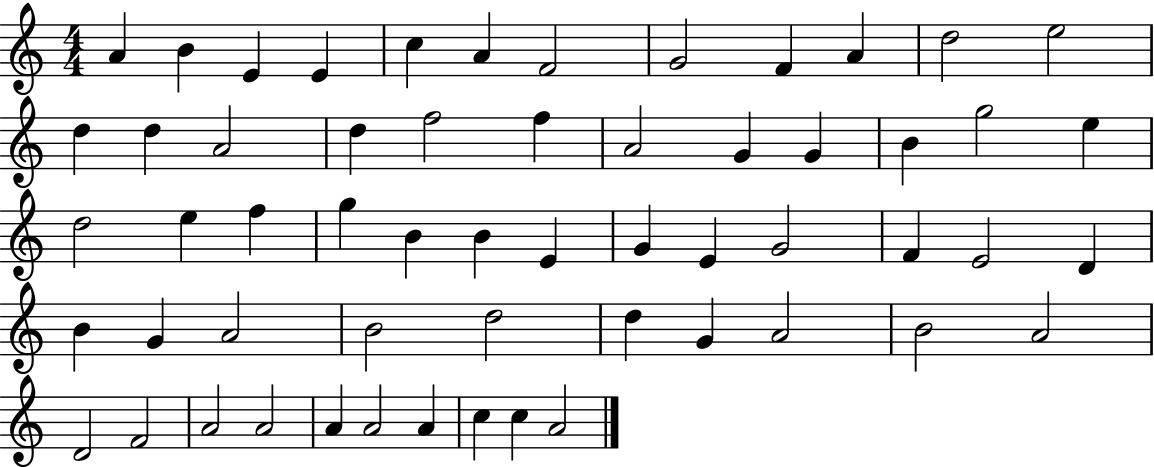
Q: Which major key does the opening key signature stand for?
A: C major